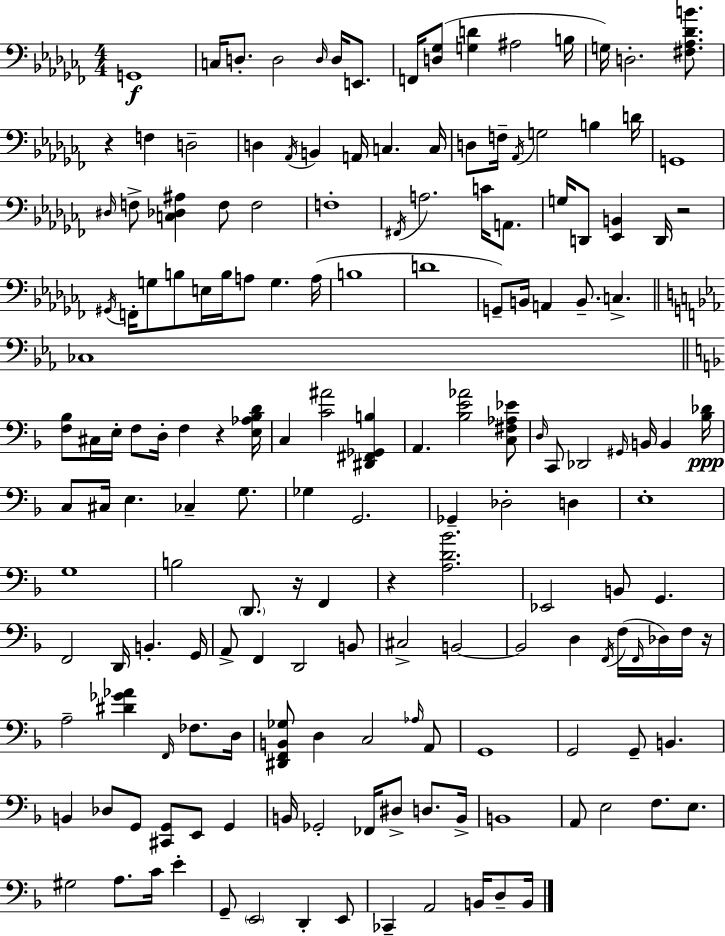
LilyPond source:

{
  \clef bass
  \numericTimeSignature
  \time 4/4
  \key aes \minor
  g,1\f | c16 d8.-. d2 \grace { d16 } d16 e,8. | f,16 <d ges>8( <g d'>4 ais2 b16 | g16) d2.-. <fis aes des' b'>8. | \break r4 f4 d2-- | d4 \acciaccatura { aes,16 } b,4 a,16 c4. c16 | d8 f16-- \acciaccatura { aes,16 } g2 b4 d'16 | g,1 | \break \grace { dis16 } f8-> <c des ais>4 f8 f2 | f1-. | \acciaccatura { fis,16 } a2. c'16 a,8. | g16 d,8 <ees, b,>4 d,16 r2 | \break \acciaccatura { gis,16 } f,16-. g8 b8 e16 b16 a8 g4. a16( | b1 | d'1 | g,8--) b,16 a,4 b,8.-- c4.-> | \break \bar "||" \break \key c \minor ces1 | \bar "||" \break \key d \minor <f bes>8 cis16 e16-. f8 d16-. f4 r4 <e aes bes d'>16 | c4 <c' ais'>2 <dis, fis, ges, b>4 | a,4. <bes e' aes'>2 <c fis aes ees'>8 | \grace { d16 } c,8 des,2 \grace { gis,16 } b,16 b,4 <bes des'>16\ppp | \break c8 cis16 e4. ces4-- g8. | ges4 g,2. | ges,4-- des2-. d4 | e1-. | \break g1 | b2 \parenthesize d,8. r16 f,4 | r4 <a d' bes'>2. | ees,2 b,8 g,4. | \break f,2 d,16 b,4.-. g,16 | a,8-> f,4 d,2 b,8 | cis2-> b,2~ | b,2 d4 \acciaccatura { f,16 }( f16 \grace { f,16 }) des16 f16 r16 | \break a2-- <dis' ges' aes'>4 \grace { f,16 } fes8. d16 | <dis, f, b, ges>8 d4 c2 \grace { aes16 } a,8 | g,1 | g,2 g,8-- b,4. | \break b,4 des8 g,8 <cis, g,>8 e,8 g,4 | b,16 ges,2-. fes,16 dis8-> d8. b,16-> | b,1 | a,8 e2 f8. e8. | \break gis2 a8. c'16 e'4-. | g,8-- \parenthesize e,2 d,4-. e,8 | ces,4-- a,2 b,16 d8-- b,16 | \bar "|."
}